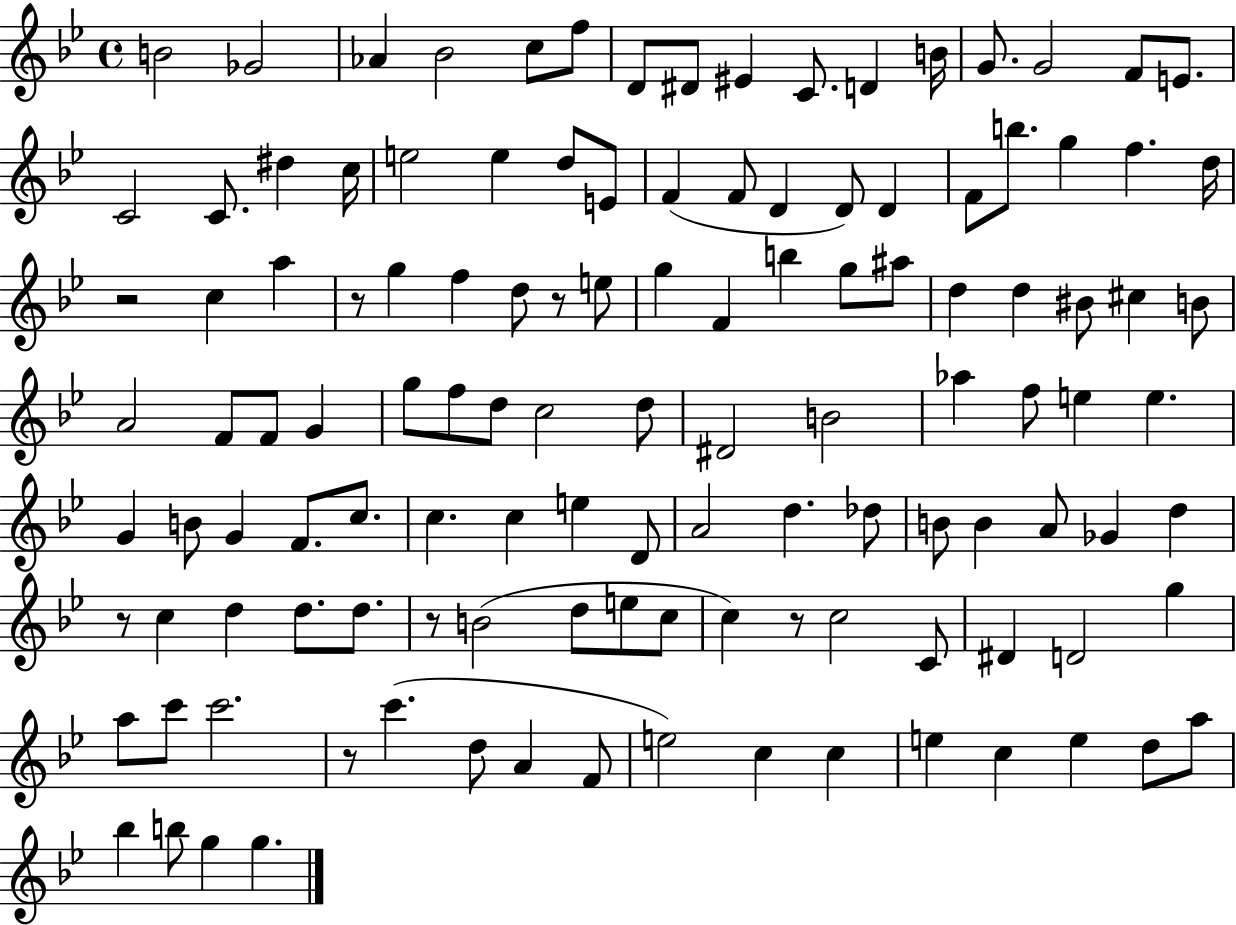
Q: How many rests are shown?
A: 7